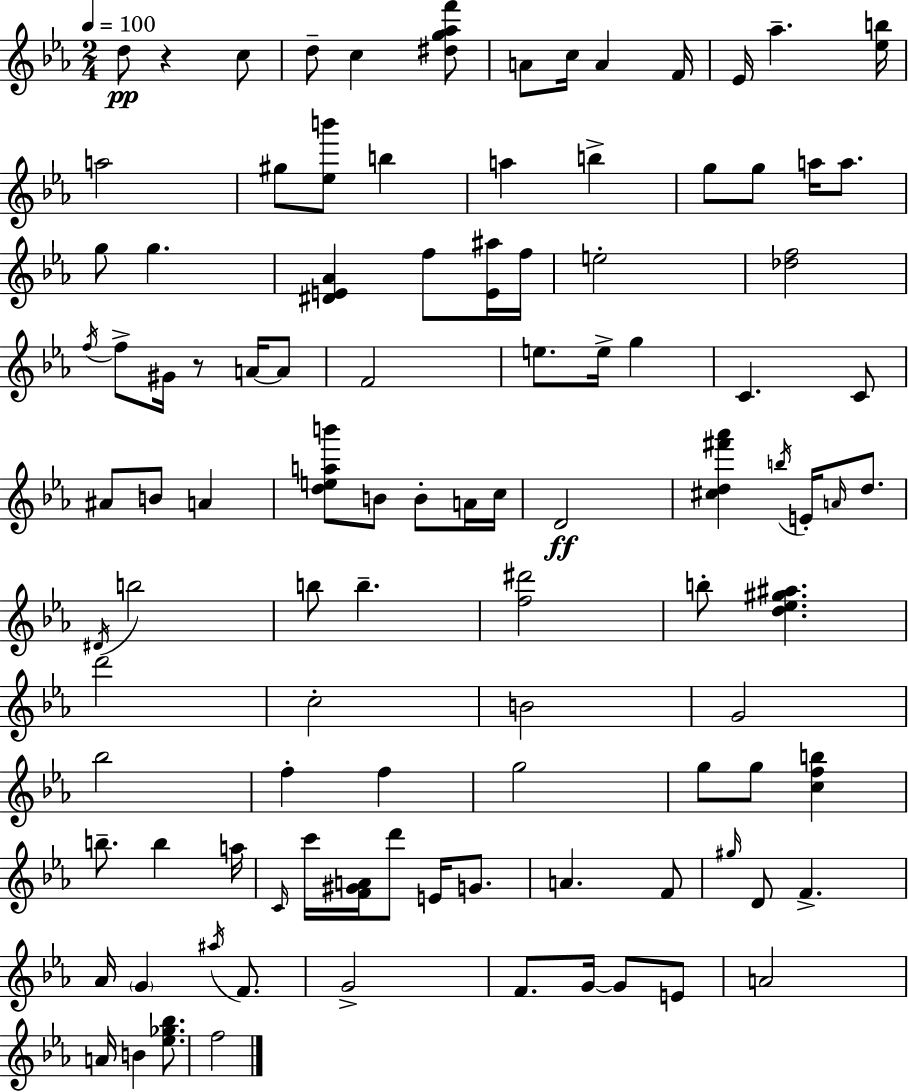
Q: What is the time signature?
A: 2/4